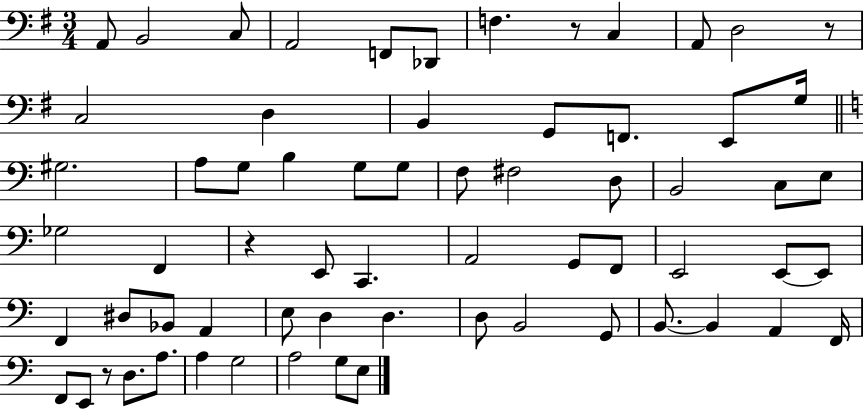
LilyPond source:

{
  \clef bass
  \numericTimeSignature
  \time 3/4
  \key g \major
  a,8 b,2 c8 | a,2 f,8 des,8 | f4. r8 c4 | a,8 d2 r8 | \break c2 d4 | b,4 g,8 f,8. e,8 g16 | \bar "||" \break \key a \minor gis2. | a8 g8 b4 g8 g8 | f8 fis2 d8 | b,2 c8 e8 | \break ges2 f,4 | r4 e,8 c,4. | a,2 g,8 f,8 | e,2 e,8~ e,8 | \break f,4 dis8 bes,8 a,4 | e8 d4 d4. | d8 b,2 g,8 | b,8.~ b,4 a,4 f,16 | \break f,8 e,8 r8 d8. a8. | a4 g2 | a2 g8 e8 | \bar "|."
}